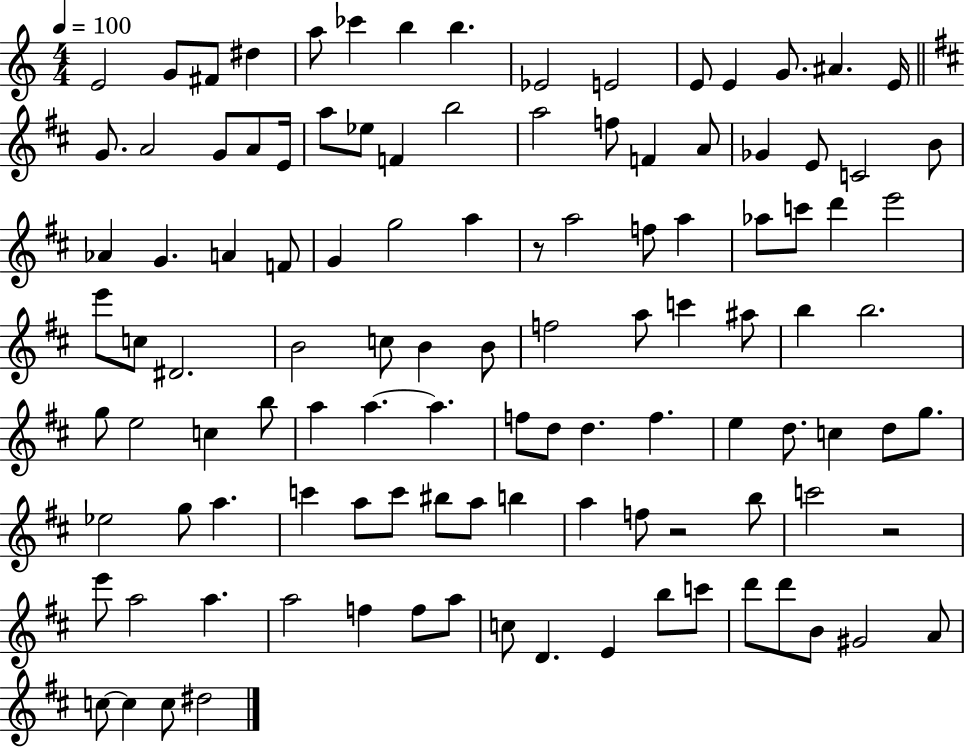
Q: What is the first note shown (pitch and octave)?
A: E4